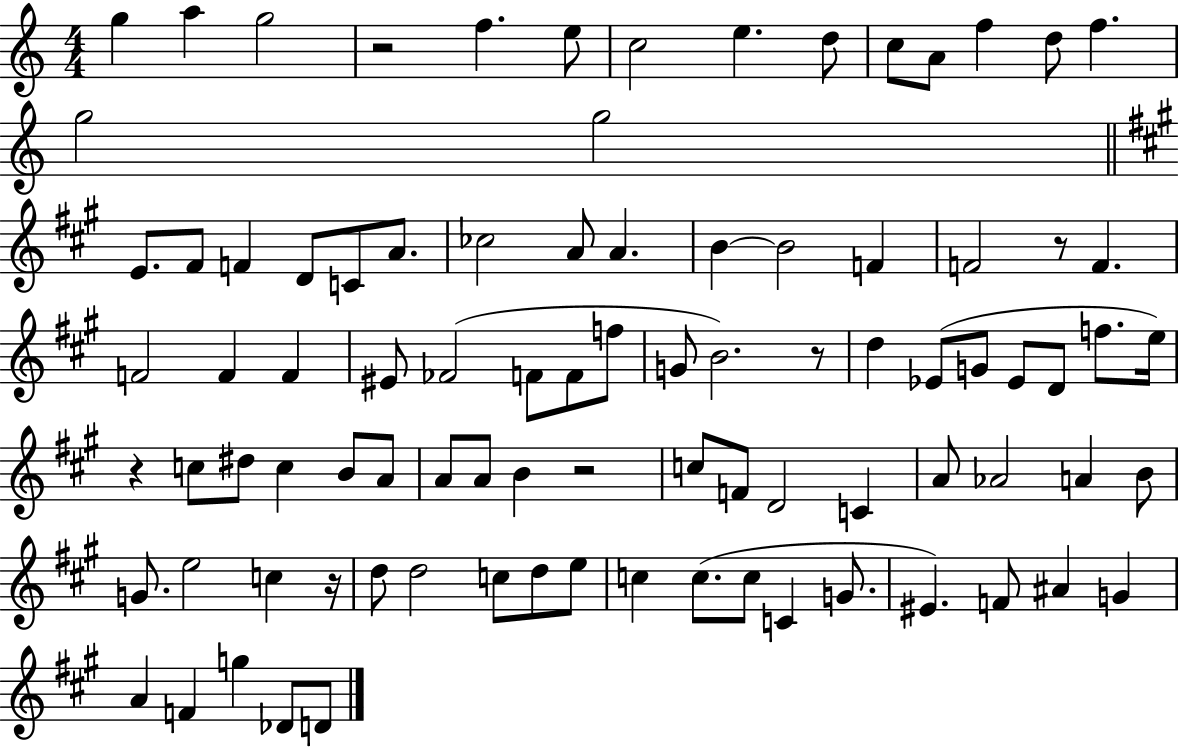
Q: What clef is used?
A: treble